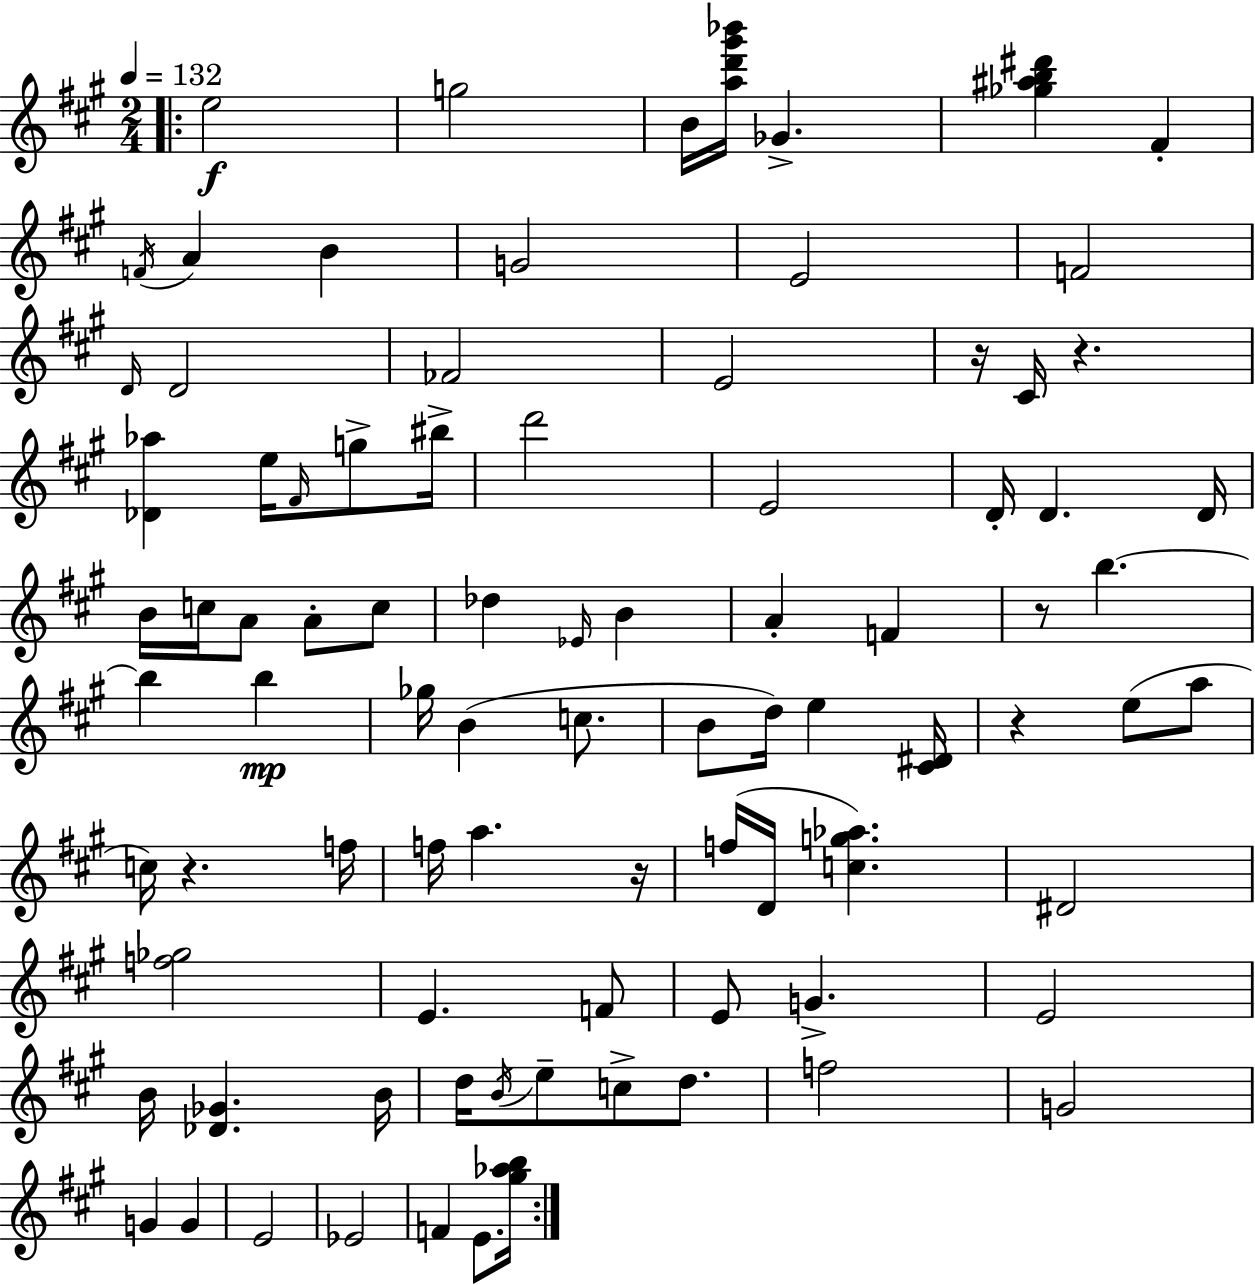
{
  \clef treble
  \numericTimeSignature
  \time 2/4
  \key a \major
  \tempo 4 = 132
  \repeat volta 2 { \bar ".|:" e''2\f | g''2 | b'16 <a'' d''' gis''' bes'''>16 ges'4.-> | <ges'' ais'' b'' dis'''>4 fis'4-. | \break \acciaccatura { f'16 } a'4 b'4 | g'2 | e'2 | f'2 | \break \grace { d'16 } d'2 | fes'2 | e'2 | r16 cis'16 r4. | \break <des' aes''>4 e''16 \grace { fis'16 } g''8-> bis''16-> | d'''2 | e'2 | d'16-. d'4. d'16 | \break b'16 c''16 a'8 a'8-. c''8 | des''4 \grace { ees'16 } b'4 | a'4-. f'4 | r8 b''4.~ | \break b''4 b''4\mp | ges''16 b'4( c''8. | b'8 d''16) e''4 <cis' dis'>16 | r4 e''8( a''8 | \break c''16) r4. f''16 | f''16 a''4. r16 | f''16( d'16 <c'' g'' aes''>4.) | dis'2 | \break <f'' ges''>2 | e'4. f'8 | e'8 g'4.-> | e'2 | \break b'16 <des' ges'>4. b'16 | d''16 \acciaccatura { b'16 } e''8-- c''8-> d''8. | f''2 | g'2 | \break g'4 g'4 | e'2 | ees'2 | f'4 e'8. <gis'' aes'' b''>16 | \break }
}